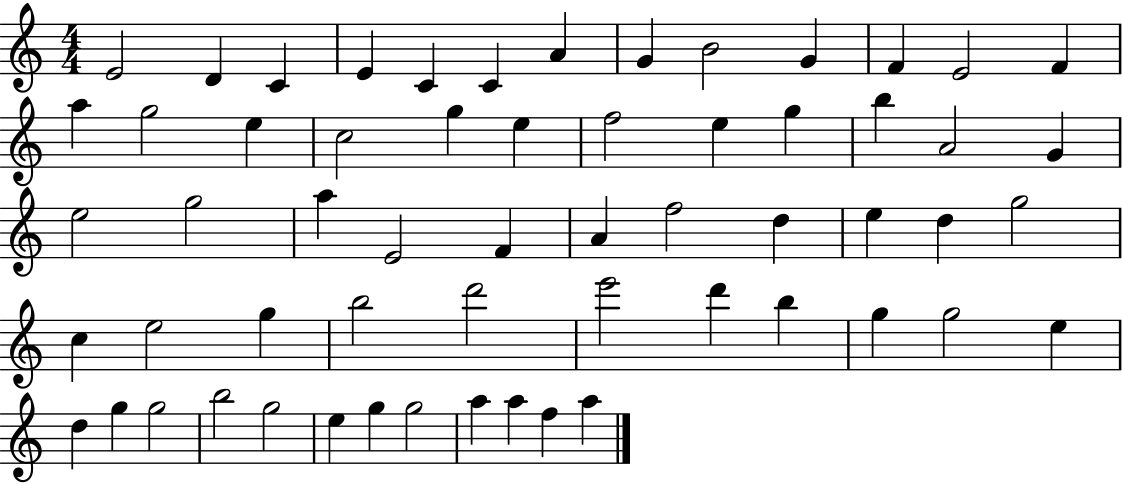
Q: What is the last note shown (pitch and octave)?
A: A5